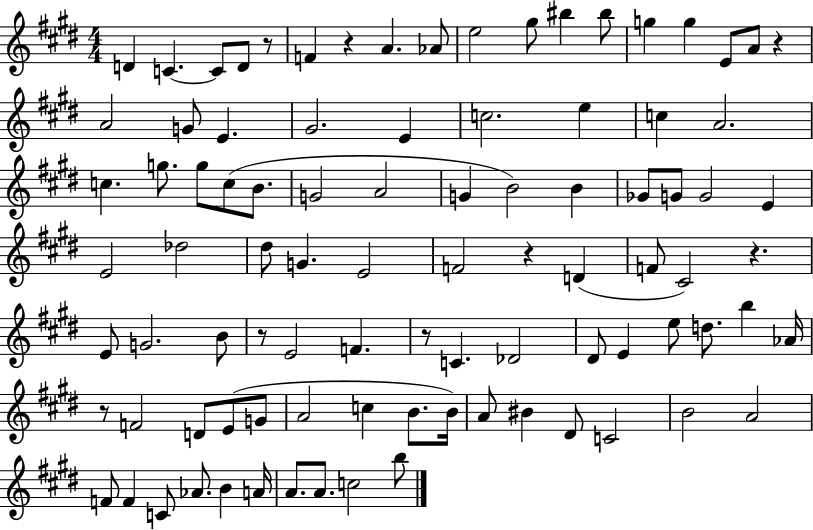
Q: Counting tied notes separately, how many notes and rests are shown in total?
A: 92